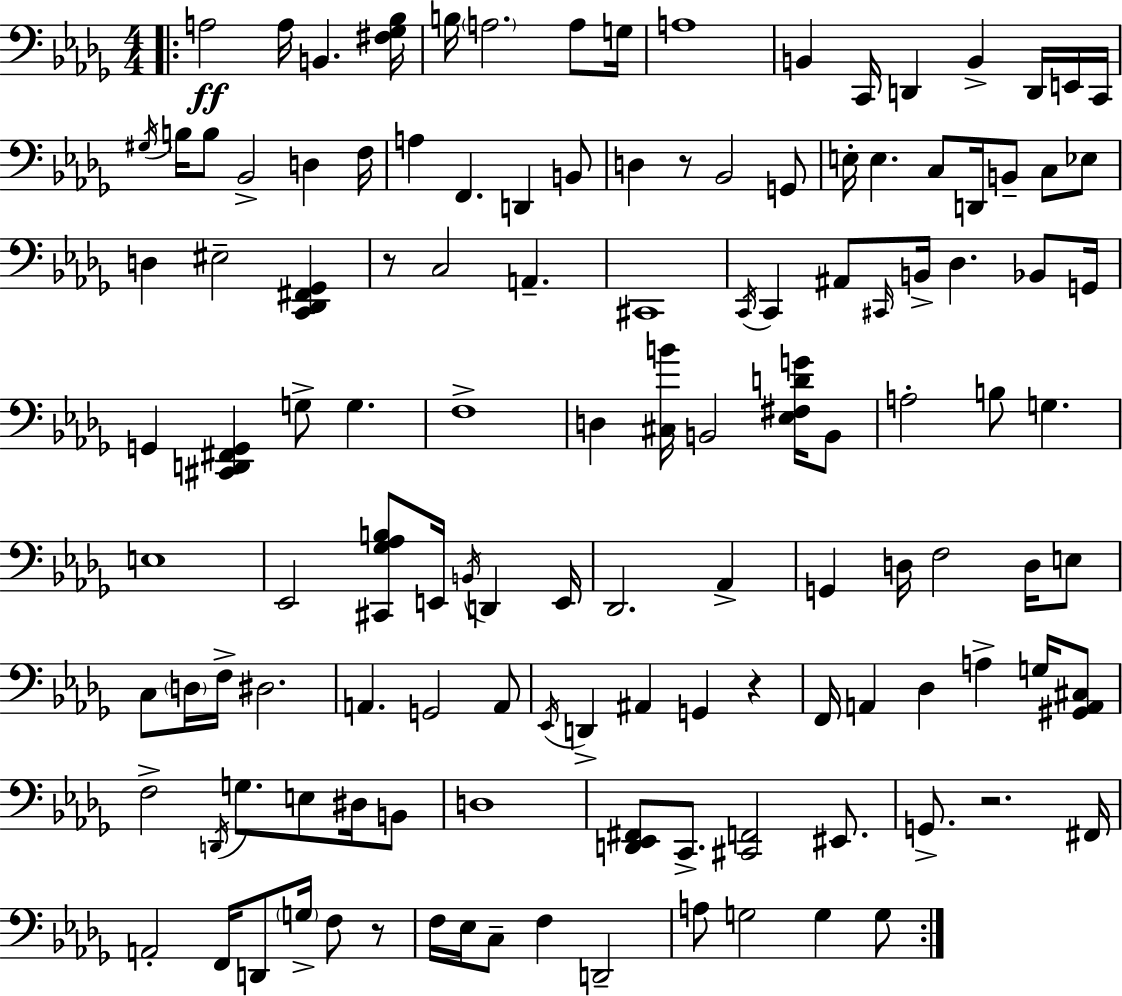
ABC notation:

X:1
T:
M:4/4
L:1/8
K:Bbm clef=bass
|: !ff!=A,4 =A,/2 =B,,3 [^F,G,_B,]/2 | =B,/2 =A,6 =A, =G,/2 | =A,8 | =B,,2 C,,/2 =D,,2 !accent!=B,,2 =D,,/2 =E,,/2 C,,/2 |
{/^G,/2} =B,/2 =B, !accent!_B,,4 =D,2 F,/2 | =A,2 F,,3 =D,,2 =B,, | =D,2 z B,,4 =G,, | .=E,/2 =E,3 C, =D,,/2 !tenuto!=B,, C, _E, |
=D,2 !tenuto!^E,4 [C,,_D,,^F,,G,,]2 | z C,4 !tenuto!=A,,3 | ^C,,8 | {/C,,/2} C,,2 ^A,, {^C,,/2} !accent!=B,,/2 D,3 _B,, =G,,/2 |
=G,,2 [^C,,=D,,^F,,=G,,]2 !accent!=G, =G,3 | !accent!F,8 | =D,2 [^C,=B]/2 =B,,4 [E,^F,=D=G]/2 =B,, | .=A,4 =B, =G,3 |
=E,8 | E,,4 [^C,,G,A,=B,] =E,,/2 {/=B,,/2} =D,,2 =E,,/2 | D,,6 !accent!A,,2 | =G,,2 =D,/2 F,4 =D,/2 =E, |
C, =D,/2 !accent!F,/2 ^D,6 | =A,,3 =G,,4 =A,, | {/E,,/2} !accent!=D,,2 ^A,,2 =G,,2 z2 | F,,/2 =A,,2 D,2 !accent!=A,2 =G,/2 [^G,,=A,,^C,] |
!accent!F,4 {/=D,,/2} =G,3/2 =E, ^D,/2 =B,, | =D,8 | [=D,,E,,^F,,] !accent!C,,3/2 [^C,,=F,,]4 ^E,,3/2 | !accent!=G,,3/2 z6 ^F,,/2 |
.=A,,4 F,,/2 =D,, !accent!=G,/2 F, z | F,/2 E,/2 !tenuto!C, F,2 !tenuto!=D,,4 | =A, =G,4 =G,2 =G, :|